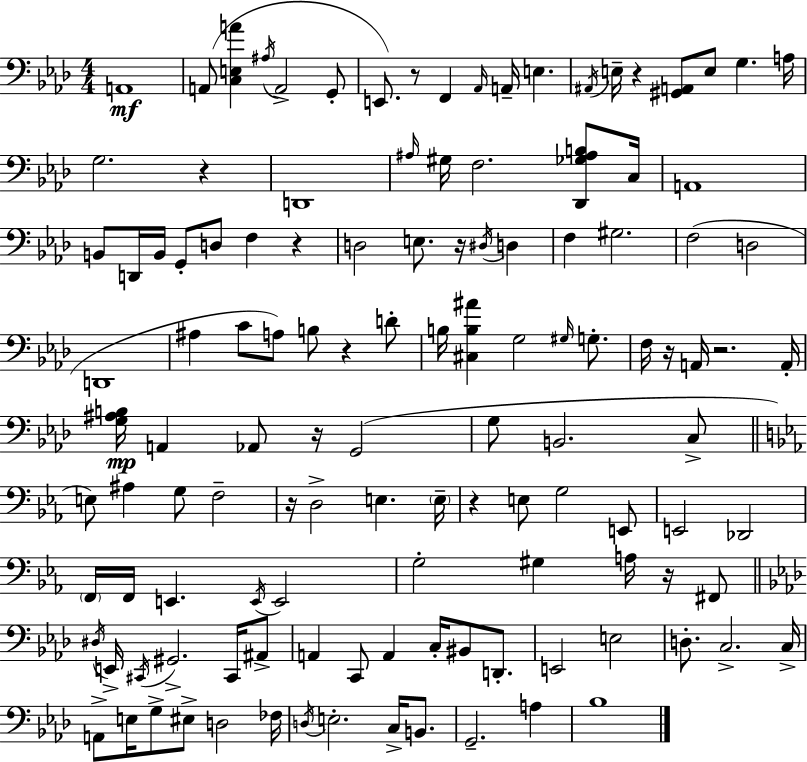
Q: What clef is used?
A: bass